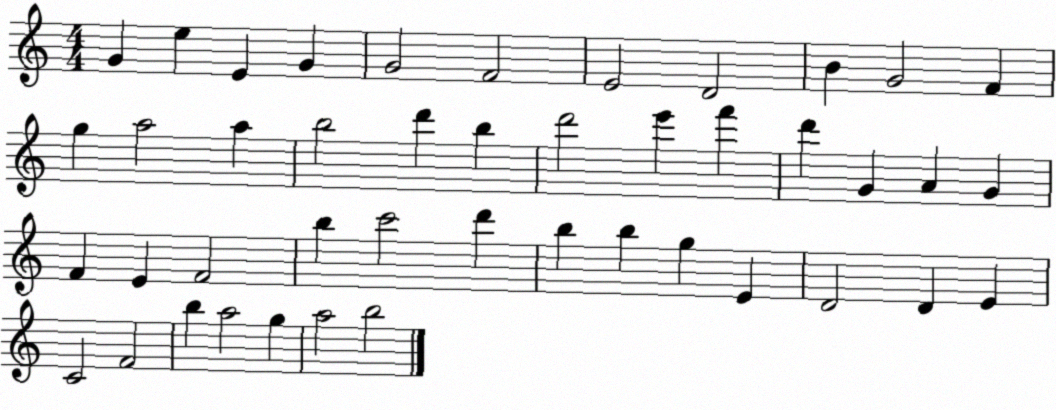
X:1
T:
M:4/4
L:1/8
K:C
G2 e2 E2 G2 | G4 F4 | E4 D4 | B2 G4 F2 |
g2 a4 a2 | b4 d'2 b2 | d'4 e'2 f'2 | d'2 G2 A2 G2 |
F2 E2 F4 | b2 c'4 d'2 | b2 b2 g2 E2 | D4 D2 E2 |
C4 F4 | b2 a4 g2 | a4 b4 |]